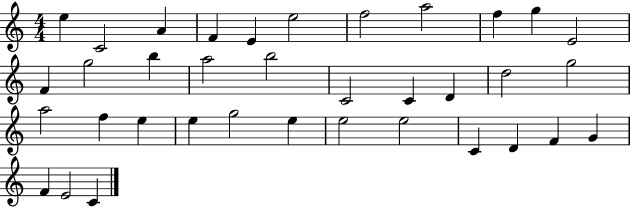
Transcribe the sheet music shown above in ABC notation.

X:1
T:
M:4/4
L:1/8
K:C
e2 C4 A2 | F2 E2 e4 | f4 a4 | f2 g2 E4 |
F2 g4 b2 | a4 b4 | C4 C2 D2 | d4 g4 |
a4 f2 e2 | e2 g4 e2 | e4 e4 | C2 D2 F2 G2 |
F2 E4 C2 |]